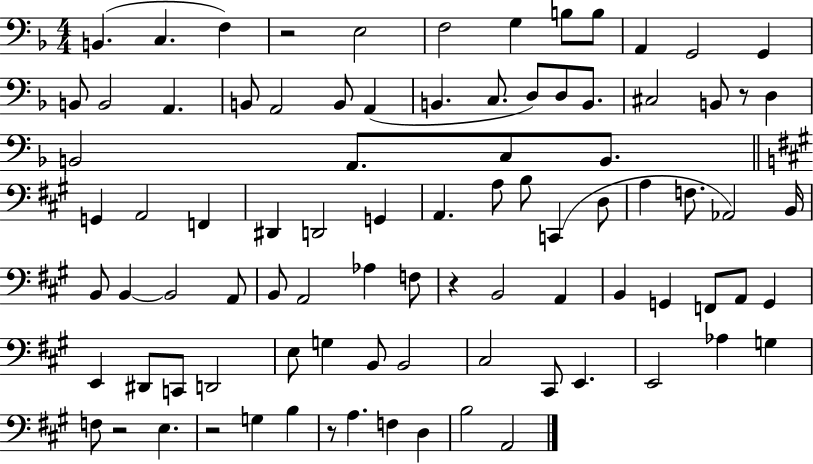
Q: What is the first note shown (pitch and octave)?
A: B2